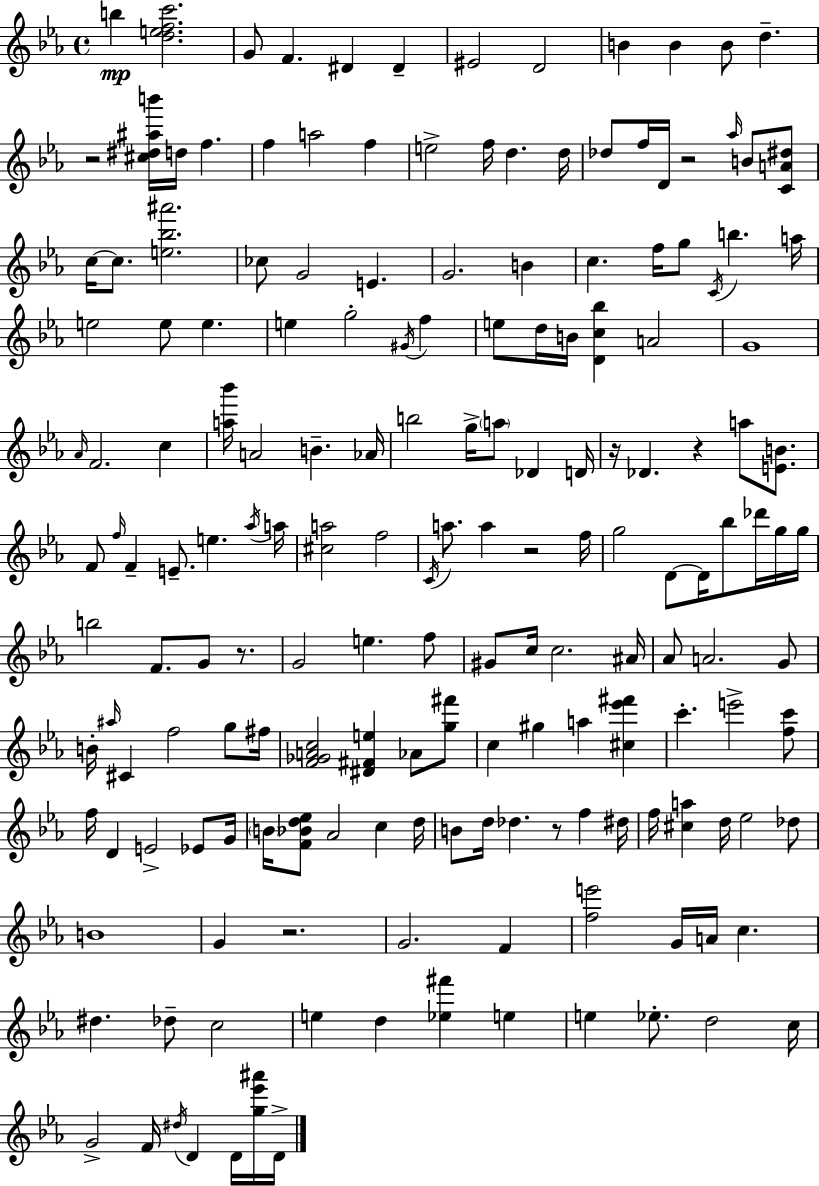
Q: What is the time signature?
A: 4/4